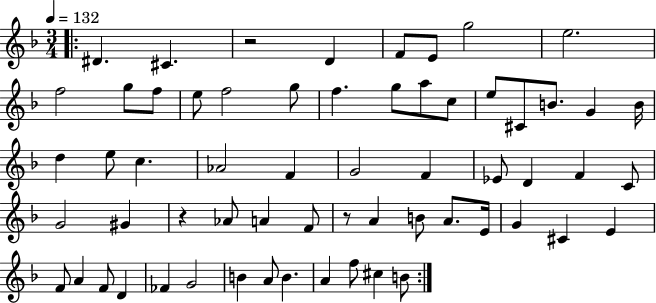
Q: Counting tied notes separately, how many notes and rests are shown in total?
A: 61